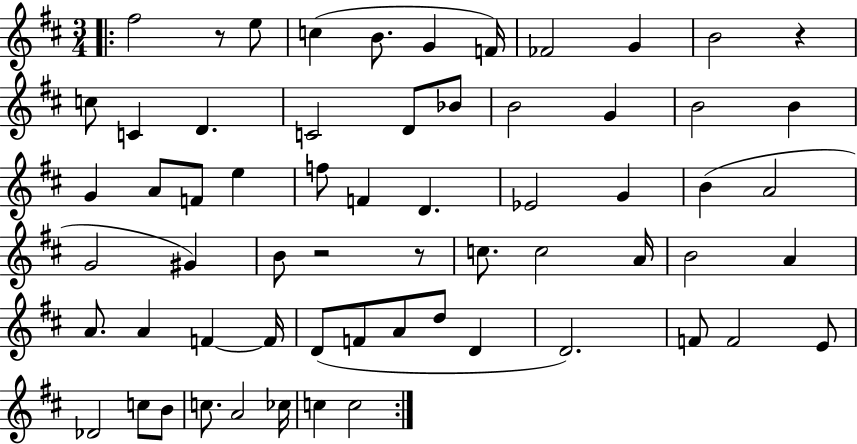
F#5/h R/e E5/e C5/q B4/e. G4/q F4/s Fb4/h G4/q B4/h R/q C5/e C4/q D4/q. C4/h D4/e Bb4/e B4/h G4/q B4/h B4/q G4/q A4/e F4/e E5/q F5/e F4/q D4/q. Eb4/h G4/q B4/q A4/h G4/h G#4/q B4/e R/h R/e C5/e. C5/h A4/s B4/h A4/q A4/e. A4/q F4/q F4/s D4/e F4/e A4/e D5/e D4/q D4/h. F4/e F4/h E4/e Db4/h C5/e B4/e C5/e. A4/h Cb5/s C5/q C5/h